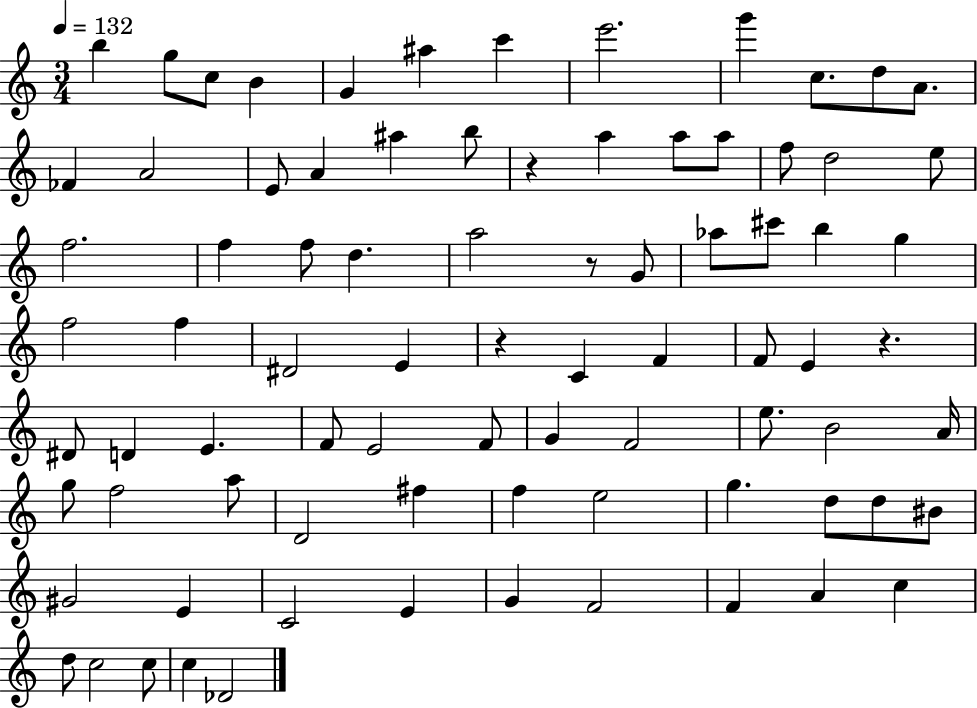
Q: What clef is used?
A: treble